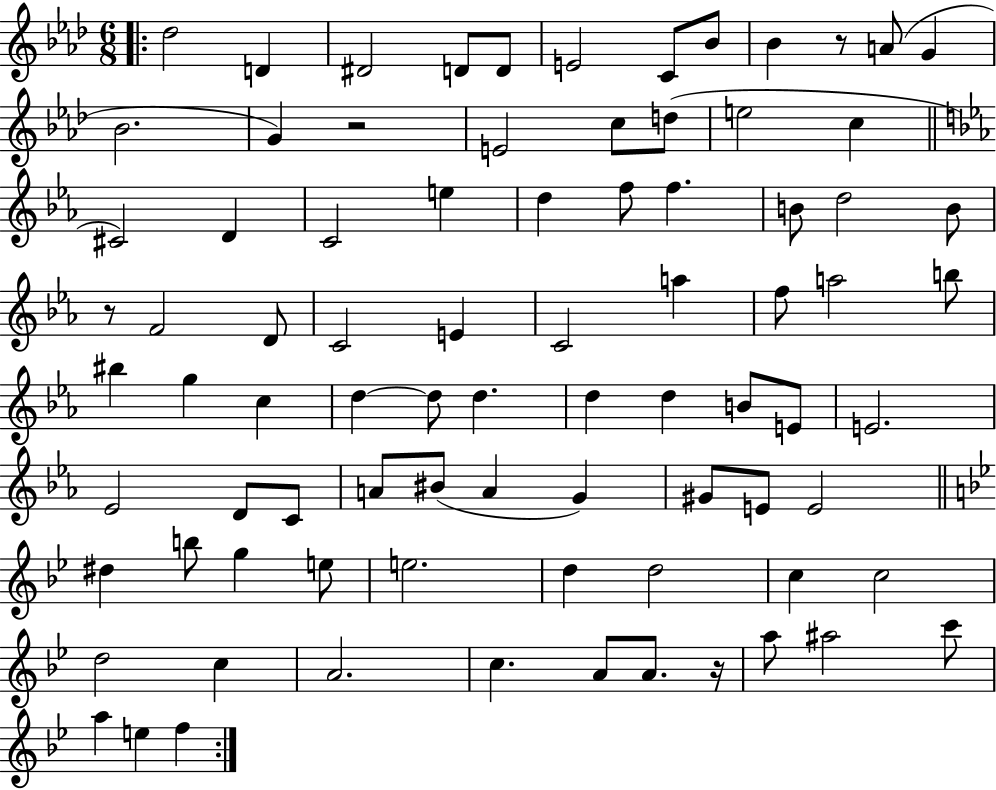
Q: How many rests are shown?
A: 4